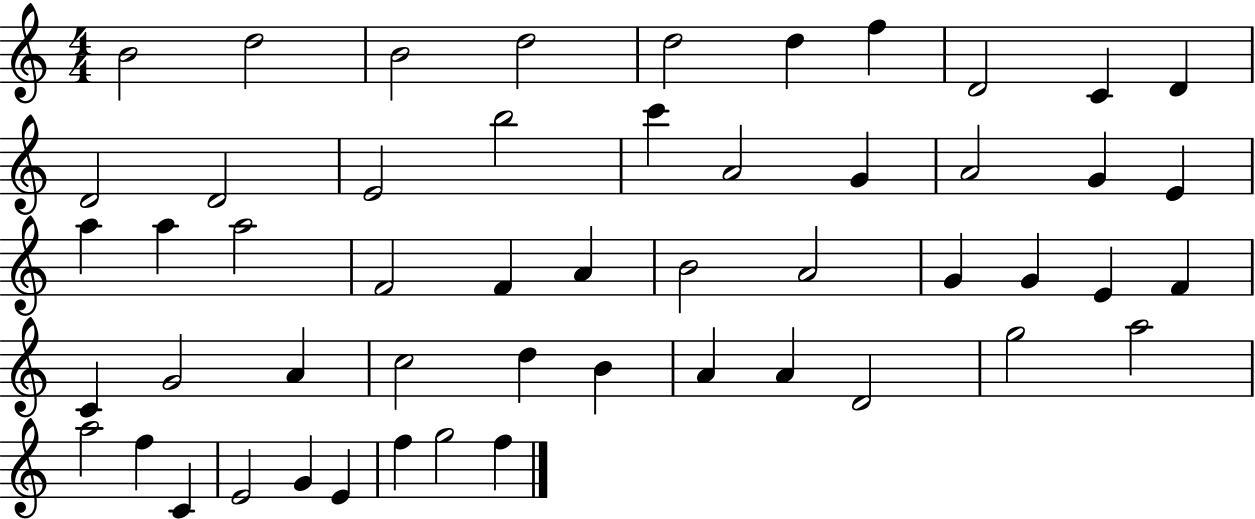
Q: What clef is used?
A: treble